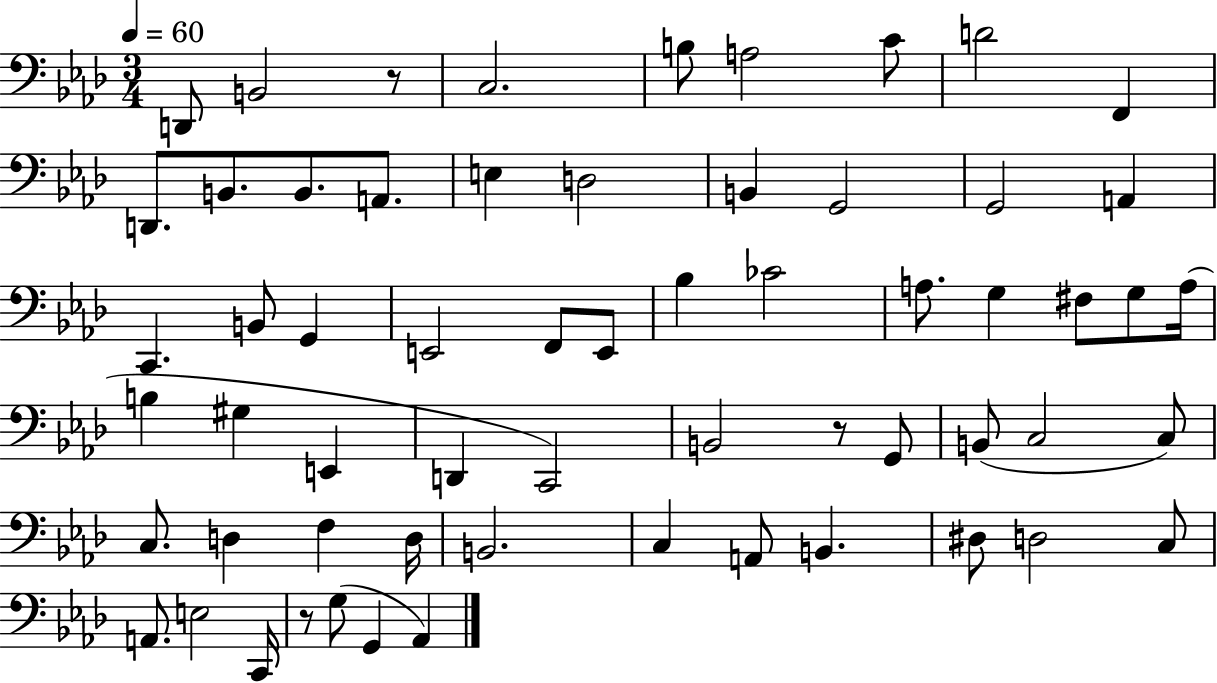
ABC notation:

X:1
T:
M:3/4
L:1/8
Q:1/4=60
K:Ab clef=bass
=D,, =B,,4 z | C,6 | =B, =A,4 C | =D4 F,,2 |
=D,,3/2 =B,,3/2 =B,,3/2 =A,,3/2 | =E,2 =D,4 | =B,,2 G,,4 | G,,4 =A,,2 |
C,,3 =B,, G,,2 | =E,,4 F,, =E,, | B,2 _C4 | =A,3/2 G,2 ^F, G, (=A,/2 |
=B,2 ^G,2 =E,,2 | =D,,2 C,,4) | =B,,4 z G,, | (=B,, C,4 C,) |
C,3/2 =D,2 F,2 =D,/2 | =B,,6 | C,2 =A,, =B,,3 | ^D, =D,4 C, |
=A,,3/2 =E,4 C,,/2 | z (G, G,,2 A,,2) |]